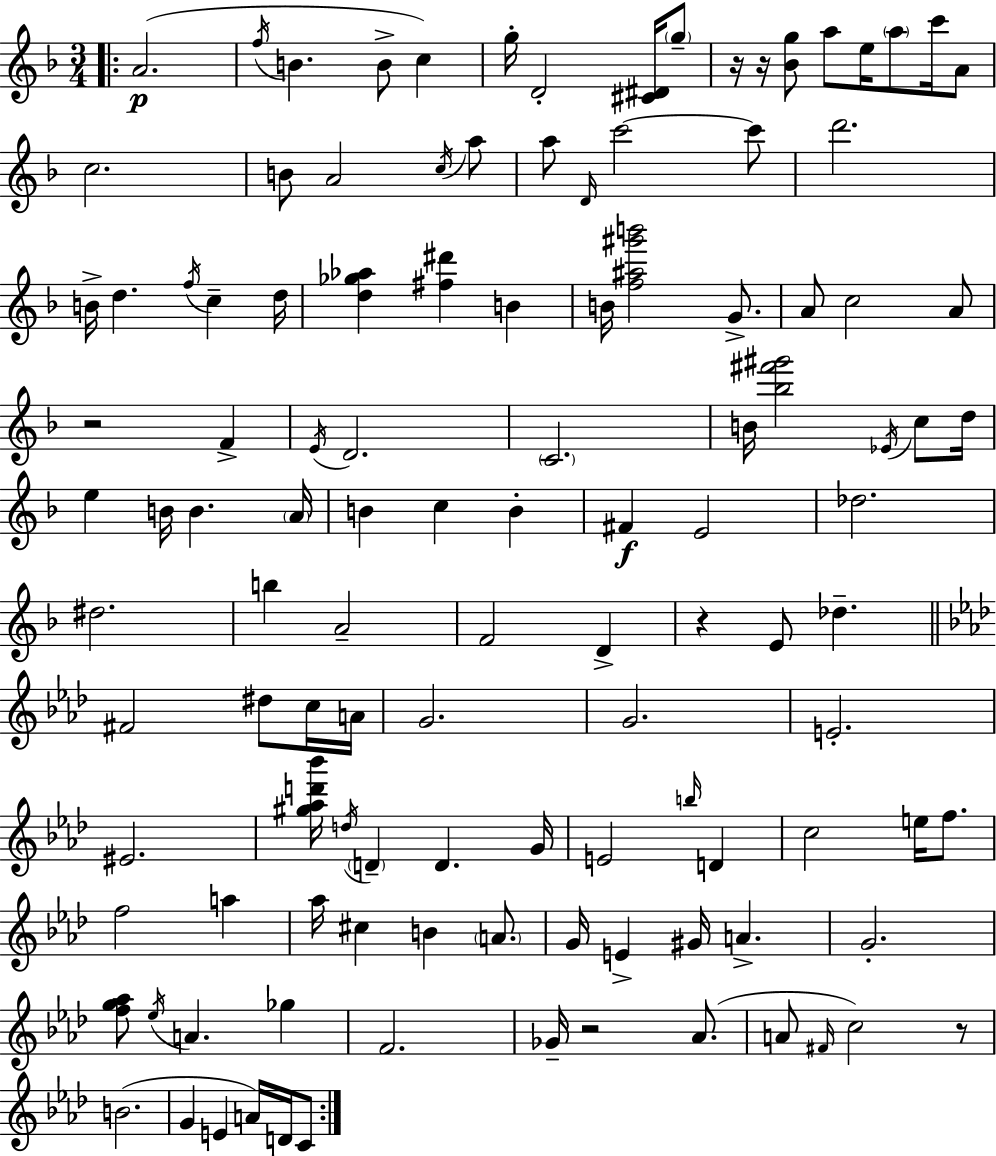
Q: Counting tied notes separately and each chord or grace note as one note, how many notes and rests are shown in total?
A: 117